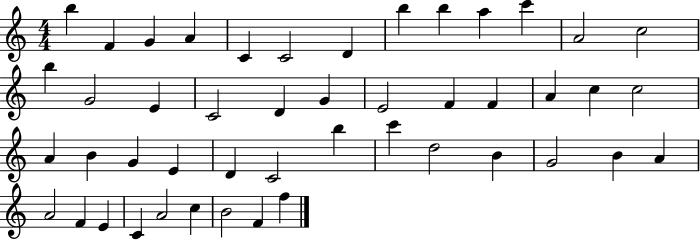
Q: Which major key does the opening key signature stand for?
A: C major